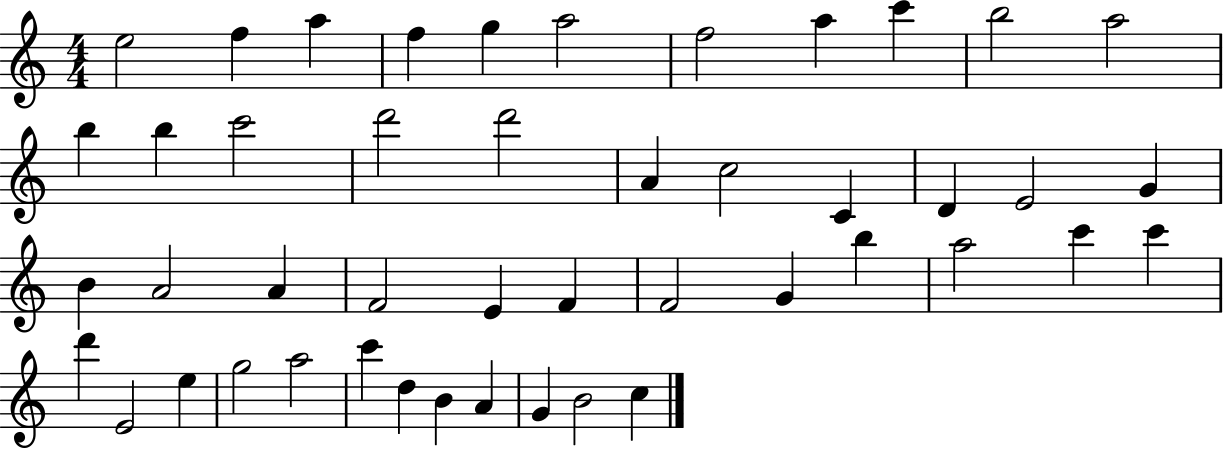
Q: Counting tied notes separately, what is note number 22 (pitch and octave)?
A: G4